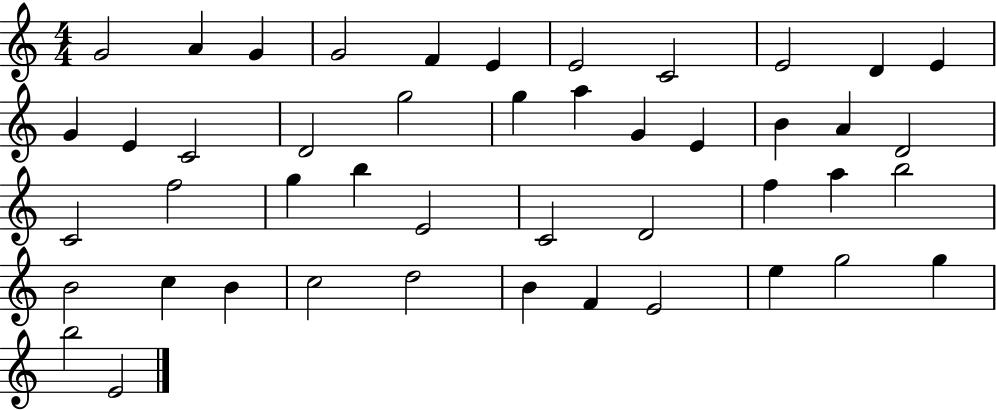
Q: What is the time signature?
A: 4/4